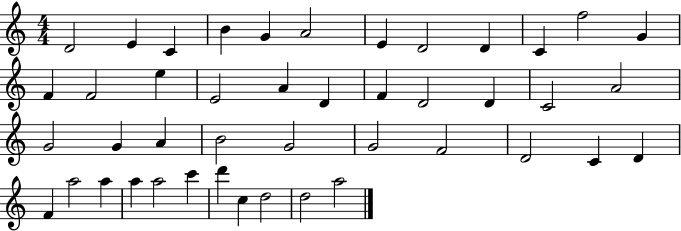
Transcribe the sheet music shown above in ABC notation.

X:1
T:
M:4/4
L:1/8
K:C
D4 E2 C2 | B2 G2 A4 | E2 D4 D2 | C2 f4 G2 |
F2 F4 e2 | E4 A2 D2 | F2 D4 D2 | C4 A4 |
G4 G2 A2 | B4 G4 | G4 F4 | D4 C2 D2 |
F2 a4 a2 | a2 a4 c'2 | d'2 c2 d4 | d4 a4 |]